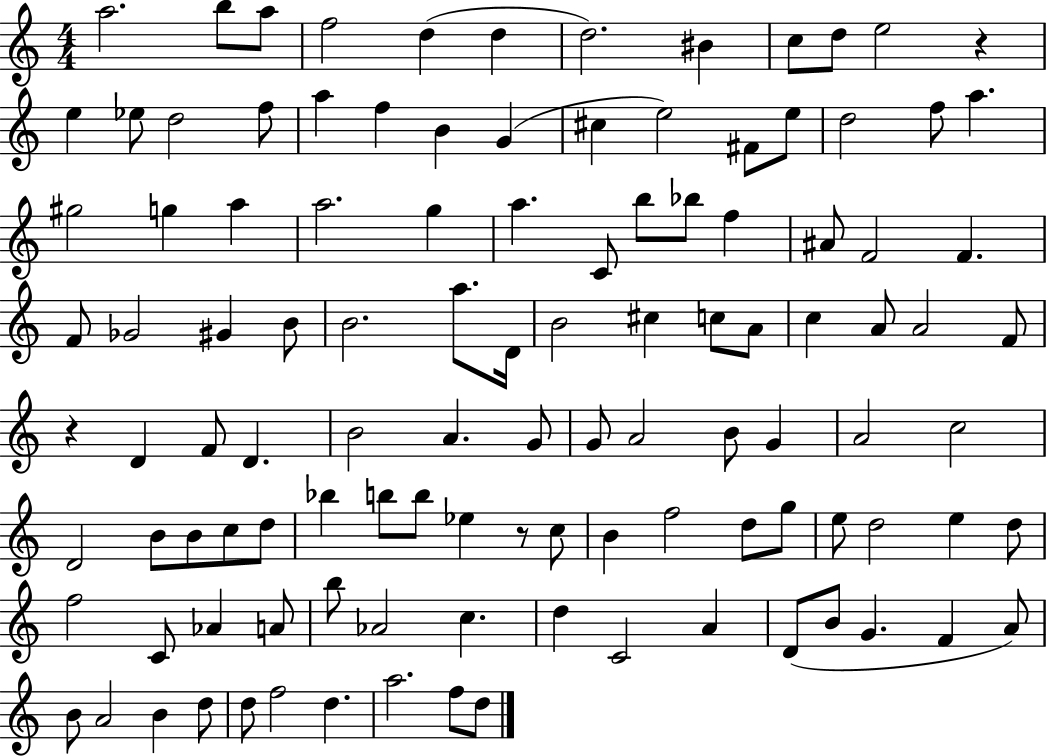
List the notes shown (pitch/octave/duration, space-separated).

A5/h. B5/e A5/e F5/h D5/q D5/q D5/h. B#4/q C5/e D5/e E5/h R/q E5/q Eb5/e D5/h F5/e A5/q F5/q B4/q G4/q C#5/q E5/h F#4/e E5/e D5/h F5/e A5/q. G#5/h G5/q A5/q A5/h. G5/q A5/q. C4/e B5/e Bb5/e F5/q A#4/e F4/h F4/q. F4/e Gb4/h G#4/q B4/e B4/h. A5/e. D4/s B4/h C#5/q C5/e A4/e C5/q A4/e A4/h F4/e R/q D4/q F4/e D4/q. B4/h A4/q. G4/e G4/e A4/h B4/e G4/q A4/h C5/h D4/h B4/e B4/e C5/e D5/e Bb5/q B5/e B5/e Eb5/q R/e C5/e B4/q F5/h D5/e G5/e E5/e D5/h E5/q D5/e F5/h C4/e Ab4/q A4/e B5/e Ab4/h C5/q. D5/q C4/h A4/q D4/e B4/e G4/q. F4/q A4/e B4/e A4/h B4/q D5/e D5/e F5/h D5/q. A5/h. F5/e D5/e